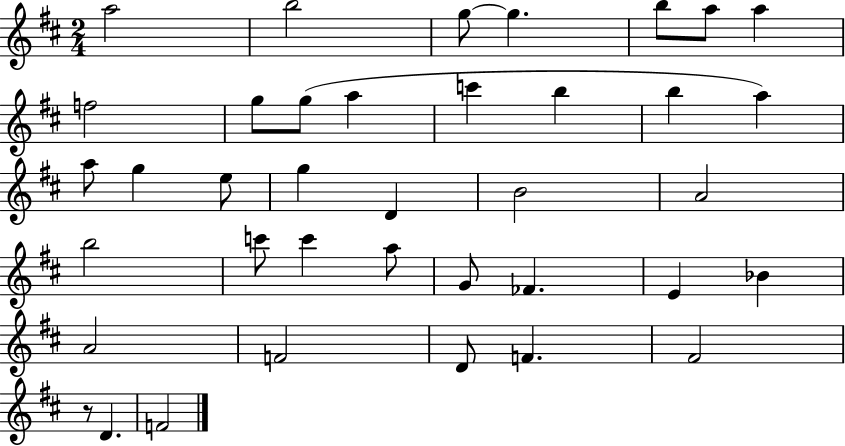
A5/h B5/h G5/e G5/q. B5/e A5/e A5/q F5/h G5/e G5/e A5/q C6/q B5/q B5/q A5/q A5/e G5/q E5/e G5/q D4/q B4/h A4/h B5/h C6/e C6/q A5/e G4/e Fb4/q. E4/q Bb4/q A4/h F4/h D4/e F4/q. F#4/h R/e D4/q. F4/h